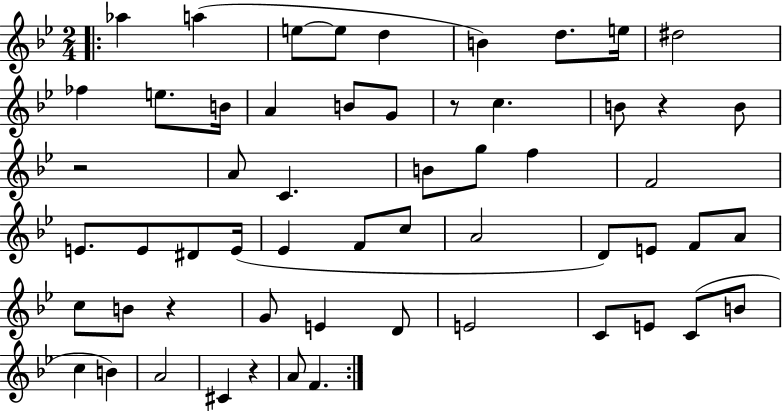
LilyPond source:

{
  \clef treble
  \numericTimeSignature
  \time 2/4
  \key bes \major
  \repeat volta 2 { \bar ".|:" aes''4 a''4( | e''8~ e''8 d''4 | b'4) d''8. e''16 | dis''2 | \break fes''4 e''8. b'16 | a'4 b'8 g'8 | r8 c''4. | b'8 r4 b'8 | \break r2 | a'8 c'4. | b'8 g''8 f''4 | f'2 | \break e'8. e'8 dis'8 e'16( | ees'4 f'8 c''8 | a'2 | d'8) e'8 f'8 a'8 | \break c''8 b'8 r4 | g'8 e'4 d'8 | e'2 | c'8 e'8 c'8( b'8 | \break c''4 b'4) | a'2 | cis'4 r4 | a'8 f'4. | \break }
}